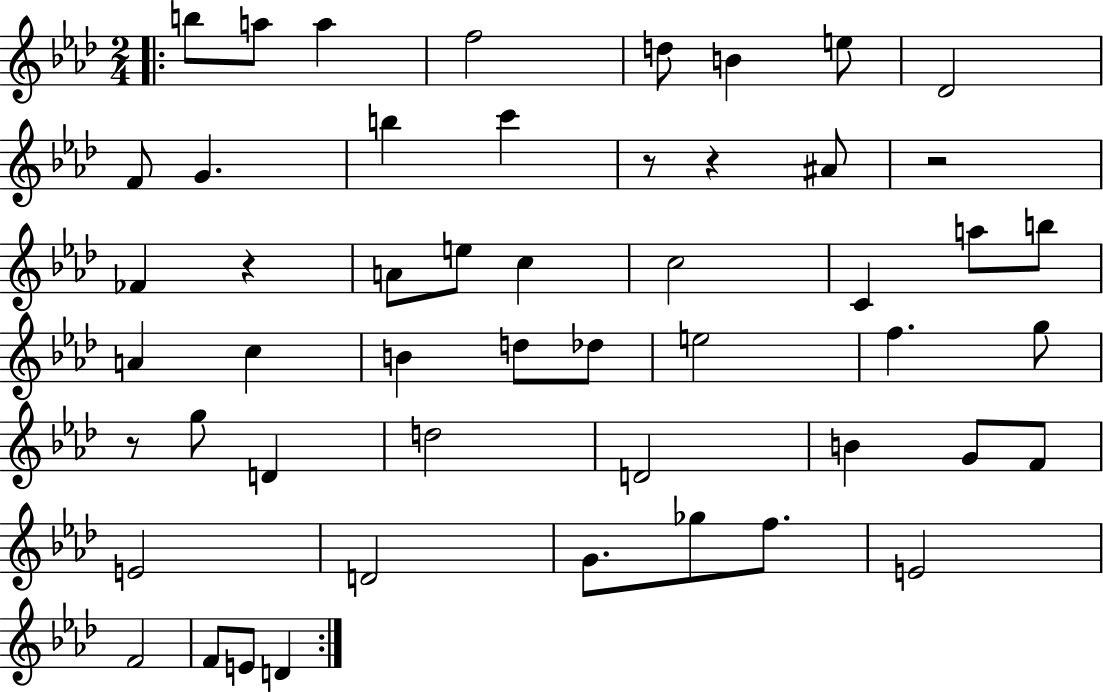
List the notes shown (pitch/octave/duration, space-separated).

B5/e A5/e A5/q F5/h D5/e B4/q E5/e Db4/h F4/e G4/q. B5/q C6/q R/e R/q A#4/e R/h Fb4/q R/q A4/e E5/e C5/q C5/h C4/q A5/e B5/e A4/q C5/q B4/q D5/e Db5/e E5/h F5/q. G5/e R/e G5/e D4/q D5/h D4/h B4/q G4/e F4/e E4/h D4/h G4/e. Gb5/e F5/e. E4/h F4/h F4/e E4/e D4/q